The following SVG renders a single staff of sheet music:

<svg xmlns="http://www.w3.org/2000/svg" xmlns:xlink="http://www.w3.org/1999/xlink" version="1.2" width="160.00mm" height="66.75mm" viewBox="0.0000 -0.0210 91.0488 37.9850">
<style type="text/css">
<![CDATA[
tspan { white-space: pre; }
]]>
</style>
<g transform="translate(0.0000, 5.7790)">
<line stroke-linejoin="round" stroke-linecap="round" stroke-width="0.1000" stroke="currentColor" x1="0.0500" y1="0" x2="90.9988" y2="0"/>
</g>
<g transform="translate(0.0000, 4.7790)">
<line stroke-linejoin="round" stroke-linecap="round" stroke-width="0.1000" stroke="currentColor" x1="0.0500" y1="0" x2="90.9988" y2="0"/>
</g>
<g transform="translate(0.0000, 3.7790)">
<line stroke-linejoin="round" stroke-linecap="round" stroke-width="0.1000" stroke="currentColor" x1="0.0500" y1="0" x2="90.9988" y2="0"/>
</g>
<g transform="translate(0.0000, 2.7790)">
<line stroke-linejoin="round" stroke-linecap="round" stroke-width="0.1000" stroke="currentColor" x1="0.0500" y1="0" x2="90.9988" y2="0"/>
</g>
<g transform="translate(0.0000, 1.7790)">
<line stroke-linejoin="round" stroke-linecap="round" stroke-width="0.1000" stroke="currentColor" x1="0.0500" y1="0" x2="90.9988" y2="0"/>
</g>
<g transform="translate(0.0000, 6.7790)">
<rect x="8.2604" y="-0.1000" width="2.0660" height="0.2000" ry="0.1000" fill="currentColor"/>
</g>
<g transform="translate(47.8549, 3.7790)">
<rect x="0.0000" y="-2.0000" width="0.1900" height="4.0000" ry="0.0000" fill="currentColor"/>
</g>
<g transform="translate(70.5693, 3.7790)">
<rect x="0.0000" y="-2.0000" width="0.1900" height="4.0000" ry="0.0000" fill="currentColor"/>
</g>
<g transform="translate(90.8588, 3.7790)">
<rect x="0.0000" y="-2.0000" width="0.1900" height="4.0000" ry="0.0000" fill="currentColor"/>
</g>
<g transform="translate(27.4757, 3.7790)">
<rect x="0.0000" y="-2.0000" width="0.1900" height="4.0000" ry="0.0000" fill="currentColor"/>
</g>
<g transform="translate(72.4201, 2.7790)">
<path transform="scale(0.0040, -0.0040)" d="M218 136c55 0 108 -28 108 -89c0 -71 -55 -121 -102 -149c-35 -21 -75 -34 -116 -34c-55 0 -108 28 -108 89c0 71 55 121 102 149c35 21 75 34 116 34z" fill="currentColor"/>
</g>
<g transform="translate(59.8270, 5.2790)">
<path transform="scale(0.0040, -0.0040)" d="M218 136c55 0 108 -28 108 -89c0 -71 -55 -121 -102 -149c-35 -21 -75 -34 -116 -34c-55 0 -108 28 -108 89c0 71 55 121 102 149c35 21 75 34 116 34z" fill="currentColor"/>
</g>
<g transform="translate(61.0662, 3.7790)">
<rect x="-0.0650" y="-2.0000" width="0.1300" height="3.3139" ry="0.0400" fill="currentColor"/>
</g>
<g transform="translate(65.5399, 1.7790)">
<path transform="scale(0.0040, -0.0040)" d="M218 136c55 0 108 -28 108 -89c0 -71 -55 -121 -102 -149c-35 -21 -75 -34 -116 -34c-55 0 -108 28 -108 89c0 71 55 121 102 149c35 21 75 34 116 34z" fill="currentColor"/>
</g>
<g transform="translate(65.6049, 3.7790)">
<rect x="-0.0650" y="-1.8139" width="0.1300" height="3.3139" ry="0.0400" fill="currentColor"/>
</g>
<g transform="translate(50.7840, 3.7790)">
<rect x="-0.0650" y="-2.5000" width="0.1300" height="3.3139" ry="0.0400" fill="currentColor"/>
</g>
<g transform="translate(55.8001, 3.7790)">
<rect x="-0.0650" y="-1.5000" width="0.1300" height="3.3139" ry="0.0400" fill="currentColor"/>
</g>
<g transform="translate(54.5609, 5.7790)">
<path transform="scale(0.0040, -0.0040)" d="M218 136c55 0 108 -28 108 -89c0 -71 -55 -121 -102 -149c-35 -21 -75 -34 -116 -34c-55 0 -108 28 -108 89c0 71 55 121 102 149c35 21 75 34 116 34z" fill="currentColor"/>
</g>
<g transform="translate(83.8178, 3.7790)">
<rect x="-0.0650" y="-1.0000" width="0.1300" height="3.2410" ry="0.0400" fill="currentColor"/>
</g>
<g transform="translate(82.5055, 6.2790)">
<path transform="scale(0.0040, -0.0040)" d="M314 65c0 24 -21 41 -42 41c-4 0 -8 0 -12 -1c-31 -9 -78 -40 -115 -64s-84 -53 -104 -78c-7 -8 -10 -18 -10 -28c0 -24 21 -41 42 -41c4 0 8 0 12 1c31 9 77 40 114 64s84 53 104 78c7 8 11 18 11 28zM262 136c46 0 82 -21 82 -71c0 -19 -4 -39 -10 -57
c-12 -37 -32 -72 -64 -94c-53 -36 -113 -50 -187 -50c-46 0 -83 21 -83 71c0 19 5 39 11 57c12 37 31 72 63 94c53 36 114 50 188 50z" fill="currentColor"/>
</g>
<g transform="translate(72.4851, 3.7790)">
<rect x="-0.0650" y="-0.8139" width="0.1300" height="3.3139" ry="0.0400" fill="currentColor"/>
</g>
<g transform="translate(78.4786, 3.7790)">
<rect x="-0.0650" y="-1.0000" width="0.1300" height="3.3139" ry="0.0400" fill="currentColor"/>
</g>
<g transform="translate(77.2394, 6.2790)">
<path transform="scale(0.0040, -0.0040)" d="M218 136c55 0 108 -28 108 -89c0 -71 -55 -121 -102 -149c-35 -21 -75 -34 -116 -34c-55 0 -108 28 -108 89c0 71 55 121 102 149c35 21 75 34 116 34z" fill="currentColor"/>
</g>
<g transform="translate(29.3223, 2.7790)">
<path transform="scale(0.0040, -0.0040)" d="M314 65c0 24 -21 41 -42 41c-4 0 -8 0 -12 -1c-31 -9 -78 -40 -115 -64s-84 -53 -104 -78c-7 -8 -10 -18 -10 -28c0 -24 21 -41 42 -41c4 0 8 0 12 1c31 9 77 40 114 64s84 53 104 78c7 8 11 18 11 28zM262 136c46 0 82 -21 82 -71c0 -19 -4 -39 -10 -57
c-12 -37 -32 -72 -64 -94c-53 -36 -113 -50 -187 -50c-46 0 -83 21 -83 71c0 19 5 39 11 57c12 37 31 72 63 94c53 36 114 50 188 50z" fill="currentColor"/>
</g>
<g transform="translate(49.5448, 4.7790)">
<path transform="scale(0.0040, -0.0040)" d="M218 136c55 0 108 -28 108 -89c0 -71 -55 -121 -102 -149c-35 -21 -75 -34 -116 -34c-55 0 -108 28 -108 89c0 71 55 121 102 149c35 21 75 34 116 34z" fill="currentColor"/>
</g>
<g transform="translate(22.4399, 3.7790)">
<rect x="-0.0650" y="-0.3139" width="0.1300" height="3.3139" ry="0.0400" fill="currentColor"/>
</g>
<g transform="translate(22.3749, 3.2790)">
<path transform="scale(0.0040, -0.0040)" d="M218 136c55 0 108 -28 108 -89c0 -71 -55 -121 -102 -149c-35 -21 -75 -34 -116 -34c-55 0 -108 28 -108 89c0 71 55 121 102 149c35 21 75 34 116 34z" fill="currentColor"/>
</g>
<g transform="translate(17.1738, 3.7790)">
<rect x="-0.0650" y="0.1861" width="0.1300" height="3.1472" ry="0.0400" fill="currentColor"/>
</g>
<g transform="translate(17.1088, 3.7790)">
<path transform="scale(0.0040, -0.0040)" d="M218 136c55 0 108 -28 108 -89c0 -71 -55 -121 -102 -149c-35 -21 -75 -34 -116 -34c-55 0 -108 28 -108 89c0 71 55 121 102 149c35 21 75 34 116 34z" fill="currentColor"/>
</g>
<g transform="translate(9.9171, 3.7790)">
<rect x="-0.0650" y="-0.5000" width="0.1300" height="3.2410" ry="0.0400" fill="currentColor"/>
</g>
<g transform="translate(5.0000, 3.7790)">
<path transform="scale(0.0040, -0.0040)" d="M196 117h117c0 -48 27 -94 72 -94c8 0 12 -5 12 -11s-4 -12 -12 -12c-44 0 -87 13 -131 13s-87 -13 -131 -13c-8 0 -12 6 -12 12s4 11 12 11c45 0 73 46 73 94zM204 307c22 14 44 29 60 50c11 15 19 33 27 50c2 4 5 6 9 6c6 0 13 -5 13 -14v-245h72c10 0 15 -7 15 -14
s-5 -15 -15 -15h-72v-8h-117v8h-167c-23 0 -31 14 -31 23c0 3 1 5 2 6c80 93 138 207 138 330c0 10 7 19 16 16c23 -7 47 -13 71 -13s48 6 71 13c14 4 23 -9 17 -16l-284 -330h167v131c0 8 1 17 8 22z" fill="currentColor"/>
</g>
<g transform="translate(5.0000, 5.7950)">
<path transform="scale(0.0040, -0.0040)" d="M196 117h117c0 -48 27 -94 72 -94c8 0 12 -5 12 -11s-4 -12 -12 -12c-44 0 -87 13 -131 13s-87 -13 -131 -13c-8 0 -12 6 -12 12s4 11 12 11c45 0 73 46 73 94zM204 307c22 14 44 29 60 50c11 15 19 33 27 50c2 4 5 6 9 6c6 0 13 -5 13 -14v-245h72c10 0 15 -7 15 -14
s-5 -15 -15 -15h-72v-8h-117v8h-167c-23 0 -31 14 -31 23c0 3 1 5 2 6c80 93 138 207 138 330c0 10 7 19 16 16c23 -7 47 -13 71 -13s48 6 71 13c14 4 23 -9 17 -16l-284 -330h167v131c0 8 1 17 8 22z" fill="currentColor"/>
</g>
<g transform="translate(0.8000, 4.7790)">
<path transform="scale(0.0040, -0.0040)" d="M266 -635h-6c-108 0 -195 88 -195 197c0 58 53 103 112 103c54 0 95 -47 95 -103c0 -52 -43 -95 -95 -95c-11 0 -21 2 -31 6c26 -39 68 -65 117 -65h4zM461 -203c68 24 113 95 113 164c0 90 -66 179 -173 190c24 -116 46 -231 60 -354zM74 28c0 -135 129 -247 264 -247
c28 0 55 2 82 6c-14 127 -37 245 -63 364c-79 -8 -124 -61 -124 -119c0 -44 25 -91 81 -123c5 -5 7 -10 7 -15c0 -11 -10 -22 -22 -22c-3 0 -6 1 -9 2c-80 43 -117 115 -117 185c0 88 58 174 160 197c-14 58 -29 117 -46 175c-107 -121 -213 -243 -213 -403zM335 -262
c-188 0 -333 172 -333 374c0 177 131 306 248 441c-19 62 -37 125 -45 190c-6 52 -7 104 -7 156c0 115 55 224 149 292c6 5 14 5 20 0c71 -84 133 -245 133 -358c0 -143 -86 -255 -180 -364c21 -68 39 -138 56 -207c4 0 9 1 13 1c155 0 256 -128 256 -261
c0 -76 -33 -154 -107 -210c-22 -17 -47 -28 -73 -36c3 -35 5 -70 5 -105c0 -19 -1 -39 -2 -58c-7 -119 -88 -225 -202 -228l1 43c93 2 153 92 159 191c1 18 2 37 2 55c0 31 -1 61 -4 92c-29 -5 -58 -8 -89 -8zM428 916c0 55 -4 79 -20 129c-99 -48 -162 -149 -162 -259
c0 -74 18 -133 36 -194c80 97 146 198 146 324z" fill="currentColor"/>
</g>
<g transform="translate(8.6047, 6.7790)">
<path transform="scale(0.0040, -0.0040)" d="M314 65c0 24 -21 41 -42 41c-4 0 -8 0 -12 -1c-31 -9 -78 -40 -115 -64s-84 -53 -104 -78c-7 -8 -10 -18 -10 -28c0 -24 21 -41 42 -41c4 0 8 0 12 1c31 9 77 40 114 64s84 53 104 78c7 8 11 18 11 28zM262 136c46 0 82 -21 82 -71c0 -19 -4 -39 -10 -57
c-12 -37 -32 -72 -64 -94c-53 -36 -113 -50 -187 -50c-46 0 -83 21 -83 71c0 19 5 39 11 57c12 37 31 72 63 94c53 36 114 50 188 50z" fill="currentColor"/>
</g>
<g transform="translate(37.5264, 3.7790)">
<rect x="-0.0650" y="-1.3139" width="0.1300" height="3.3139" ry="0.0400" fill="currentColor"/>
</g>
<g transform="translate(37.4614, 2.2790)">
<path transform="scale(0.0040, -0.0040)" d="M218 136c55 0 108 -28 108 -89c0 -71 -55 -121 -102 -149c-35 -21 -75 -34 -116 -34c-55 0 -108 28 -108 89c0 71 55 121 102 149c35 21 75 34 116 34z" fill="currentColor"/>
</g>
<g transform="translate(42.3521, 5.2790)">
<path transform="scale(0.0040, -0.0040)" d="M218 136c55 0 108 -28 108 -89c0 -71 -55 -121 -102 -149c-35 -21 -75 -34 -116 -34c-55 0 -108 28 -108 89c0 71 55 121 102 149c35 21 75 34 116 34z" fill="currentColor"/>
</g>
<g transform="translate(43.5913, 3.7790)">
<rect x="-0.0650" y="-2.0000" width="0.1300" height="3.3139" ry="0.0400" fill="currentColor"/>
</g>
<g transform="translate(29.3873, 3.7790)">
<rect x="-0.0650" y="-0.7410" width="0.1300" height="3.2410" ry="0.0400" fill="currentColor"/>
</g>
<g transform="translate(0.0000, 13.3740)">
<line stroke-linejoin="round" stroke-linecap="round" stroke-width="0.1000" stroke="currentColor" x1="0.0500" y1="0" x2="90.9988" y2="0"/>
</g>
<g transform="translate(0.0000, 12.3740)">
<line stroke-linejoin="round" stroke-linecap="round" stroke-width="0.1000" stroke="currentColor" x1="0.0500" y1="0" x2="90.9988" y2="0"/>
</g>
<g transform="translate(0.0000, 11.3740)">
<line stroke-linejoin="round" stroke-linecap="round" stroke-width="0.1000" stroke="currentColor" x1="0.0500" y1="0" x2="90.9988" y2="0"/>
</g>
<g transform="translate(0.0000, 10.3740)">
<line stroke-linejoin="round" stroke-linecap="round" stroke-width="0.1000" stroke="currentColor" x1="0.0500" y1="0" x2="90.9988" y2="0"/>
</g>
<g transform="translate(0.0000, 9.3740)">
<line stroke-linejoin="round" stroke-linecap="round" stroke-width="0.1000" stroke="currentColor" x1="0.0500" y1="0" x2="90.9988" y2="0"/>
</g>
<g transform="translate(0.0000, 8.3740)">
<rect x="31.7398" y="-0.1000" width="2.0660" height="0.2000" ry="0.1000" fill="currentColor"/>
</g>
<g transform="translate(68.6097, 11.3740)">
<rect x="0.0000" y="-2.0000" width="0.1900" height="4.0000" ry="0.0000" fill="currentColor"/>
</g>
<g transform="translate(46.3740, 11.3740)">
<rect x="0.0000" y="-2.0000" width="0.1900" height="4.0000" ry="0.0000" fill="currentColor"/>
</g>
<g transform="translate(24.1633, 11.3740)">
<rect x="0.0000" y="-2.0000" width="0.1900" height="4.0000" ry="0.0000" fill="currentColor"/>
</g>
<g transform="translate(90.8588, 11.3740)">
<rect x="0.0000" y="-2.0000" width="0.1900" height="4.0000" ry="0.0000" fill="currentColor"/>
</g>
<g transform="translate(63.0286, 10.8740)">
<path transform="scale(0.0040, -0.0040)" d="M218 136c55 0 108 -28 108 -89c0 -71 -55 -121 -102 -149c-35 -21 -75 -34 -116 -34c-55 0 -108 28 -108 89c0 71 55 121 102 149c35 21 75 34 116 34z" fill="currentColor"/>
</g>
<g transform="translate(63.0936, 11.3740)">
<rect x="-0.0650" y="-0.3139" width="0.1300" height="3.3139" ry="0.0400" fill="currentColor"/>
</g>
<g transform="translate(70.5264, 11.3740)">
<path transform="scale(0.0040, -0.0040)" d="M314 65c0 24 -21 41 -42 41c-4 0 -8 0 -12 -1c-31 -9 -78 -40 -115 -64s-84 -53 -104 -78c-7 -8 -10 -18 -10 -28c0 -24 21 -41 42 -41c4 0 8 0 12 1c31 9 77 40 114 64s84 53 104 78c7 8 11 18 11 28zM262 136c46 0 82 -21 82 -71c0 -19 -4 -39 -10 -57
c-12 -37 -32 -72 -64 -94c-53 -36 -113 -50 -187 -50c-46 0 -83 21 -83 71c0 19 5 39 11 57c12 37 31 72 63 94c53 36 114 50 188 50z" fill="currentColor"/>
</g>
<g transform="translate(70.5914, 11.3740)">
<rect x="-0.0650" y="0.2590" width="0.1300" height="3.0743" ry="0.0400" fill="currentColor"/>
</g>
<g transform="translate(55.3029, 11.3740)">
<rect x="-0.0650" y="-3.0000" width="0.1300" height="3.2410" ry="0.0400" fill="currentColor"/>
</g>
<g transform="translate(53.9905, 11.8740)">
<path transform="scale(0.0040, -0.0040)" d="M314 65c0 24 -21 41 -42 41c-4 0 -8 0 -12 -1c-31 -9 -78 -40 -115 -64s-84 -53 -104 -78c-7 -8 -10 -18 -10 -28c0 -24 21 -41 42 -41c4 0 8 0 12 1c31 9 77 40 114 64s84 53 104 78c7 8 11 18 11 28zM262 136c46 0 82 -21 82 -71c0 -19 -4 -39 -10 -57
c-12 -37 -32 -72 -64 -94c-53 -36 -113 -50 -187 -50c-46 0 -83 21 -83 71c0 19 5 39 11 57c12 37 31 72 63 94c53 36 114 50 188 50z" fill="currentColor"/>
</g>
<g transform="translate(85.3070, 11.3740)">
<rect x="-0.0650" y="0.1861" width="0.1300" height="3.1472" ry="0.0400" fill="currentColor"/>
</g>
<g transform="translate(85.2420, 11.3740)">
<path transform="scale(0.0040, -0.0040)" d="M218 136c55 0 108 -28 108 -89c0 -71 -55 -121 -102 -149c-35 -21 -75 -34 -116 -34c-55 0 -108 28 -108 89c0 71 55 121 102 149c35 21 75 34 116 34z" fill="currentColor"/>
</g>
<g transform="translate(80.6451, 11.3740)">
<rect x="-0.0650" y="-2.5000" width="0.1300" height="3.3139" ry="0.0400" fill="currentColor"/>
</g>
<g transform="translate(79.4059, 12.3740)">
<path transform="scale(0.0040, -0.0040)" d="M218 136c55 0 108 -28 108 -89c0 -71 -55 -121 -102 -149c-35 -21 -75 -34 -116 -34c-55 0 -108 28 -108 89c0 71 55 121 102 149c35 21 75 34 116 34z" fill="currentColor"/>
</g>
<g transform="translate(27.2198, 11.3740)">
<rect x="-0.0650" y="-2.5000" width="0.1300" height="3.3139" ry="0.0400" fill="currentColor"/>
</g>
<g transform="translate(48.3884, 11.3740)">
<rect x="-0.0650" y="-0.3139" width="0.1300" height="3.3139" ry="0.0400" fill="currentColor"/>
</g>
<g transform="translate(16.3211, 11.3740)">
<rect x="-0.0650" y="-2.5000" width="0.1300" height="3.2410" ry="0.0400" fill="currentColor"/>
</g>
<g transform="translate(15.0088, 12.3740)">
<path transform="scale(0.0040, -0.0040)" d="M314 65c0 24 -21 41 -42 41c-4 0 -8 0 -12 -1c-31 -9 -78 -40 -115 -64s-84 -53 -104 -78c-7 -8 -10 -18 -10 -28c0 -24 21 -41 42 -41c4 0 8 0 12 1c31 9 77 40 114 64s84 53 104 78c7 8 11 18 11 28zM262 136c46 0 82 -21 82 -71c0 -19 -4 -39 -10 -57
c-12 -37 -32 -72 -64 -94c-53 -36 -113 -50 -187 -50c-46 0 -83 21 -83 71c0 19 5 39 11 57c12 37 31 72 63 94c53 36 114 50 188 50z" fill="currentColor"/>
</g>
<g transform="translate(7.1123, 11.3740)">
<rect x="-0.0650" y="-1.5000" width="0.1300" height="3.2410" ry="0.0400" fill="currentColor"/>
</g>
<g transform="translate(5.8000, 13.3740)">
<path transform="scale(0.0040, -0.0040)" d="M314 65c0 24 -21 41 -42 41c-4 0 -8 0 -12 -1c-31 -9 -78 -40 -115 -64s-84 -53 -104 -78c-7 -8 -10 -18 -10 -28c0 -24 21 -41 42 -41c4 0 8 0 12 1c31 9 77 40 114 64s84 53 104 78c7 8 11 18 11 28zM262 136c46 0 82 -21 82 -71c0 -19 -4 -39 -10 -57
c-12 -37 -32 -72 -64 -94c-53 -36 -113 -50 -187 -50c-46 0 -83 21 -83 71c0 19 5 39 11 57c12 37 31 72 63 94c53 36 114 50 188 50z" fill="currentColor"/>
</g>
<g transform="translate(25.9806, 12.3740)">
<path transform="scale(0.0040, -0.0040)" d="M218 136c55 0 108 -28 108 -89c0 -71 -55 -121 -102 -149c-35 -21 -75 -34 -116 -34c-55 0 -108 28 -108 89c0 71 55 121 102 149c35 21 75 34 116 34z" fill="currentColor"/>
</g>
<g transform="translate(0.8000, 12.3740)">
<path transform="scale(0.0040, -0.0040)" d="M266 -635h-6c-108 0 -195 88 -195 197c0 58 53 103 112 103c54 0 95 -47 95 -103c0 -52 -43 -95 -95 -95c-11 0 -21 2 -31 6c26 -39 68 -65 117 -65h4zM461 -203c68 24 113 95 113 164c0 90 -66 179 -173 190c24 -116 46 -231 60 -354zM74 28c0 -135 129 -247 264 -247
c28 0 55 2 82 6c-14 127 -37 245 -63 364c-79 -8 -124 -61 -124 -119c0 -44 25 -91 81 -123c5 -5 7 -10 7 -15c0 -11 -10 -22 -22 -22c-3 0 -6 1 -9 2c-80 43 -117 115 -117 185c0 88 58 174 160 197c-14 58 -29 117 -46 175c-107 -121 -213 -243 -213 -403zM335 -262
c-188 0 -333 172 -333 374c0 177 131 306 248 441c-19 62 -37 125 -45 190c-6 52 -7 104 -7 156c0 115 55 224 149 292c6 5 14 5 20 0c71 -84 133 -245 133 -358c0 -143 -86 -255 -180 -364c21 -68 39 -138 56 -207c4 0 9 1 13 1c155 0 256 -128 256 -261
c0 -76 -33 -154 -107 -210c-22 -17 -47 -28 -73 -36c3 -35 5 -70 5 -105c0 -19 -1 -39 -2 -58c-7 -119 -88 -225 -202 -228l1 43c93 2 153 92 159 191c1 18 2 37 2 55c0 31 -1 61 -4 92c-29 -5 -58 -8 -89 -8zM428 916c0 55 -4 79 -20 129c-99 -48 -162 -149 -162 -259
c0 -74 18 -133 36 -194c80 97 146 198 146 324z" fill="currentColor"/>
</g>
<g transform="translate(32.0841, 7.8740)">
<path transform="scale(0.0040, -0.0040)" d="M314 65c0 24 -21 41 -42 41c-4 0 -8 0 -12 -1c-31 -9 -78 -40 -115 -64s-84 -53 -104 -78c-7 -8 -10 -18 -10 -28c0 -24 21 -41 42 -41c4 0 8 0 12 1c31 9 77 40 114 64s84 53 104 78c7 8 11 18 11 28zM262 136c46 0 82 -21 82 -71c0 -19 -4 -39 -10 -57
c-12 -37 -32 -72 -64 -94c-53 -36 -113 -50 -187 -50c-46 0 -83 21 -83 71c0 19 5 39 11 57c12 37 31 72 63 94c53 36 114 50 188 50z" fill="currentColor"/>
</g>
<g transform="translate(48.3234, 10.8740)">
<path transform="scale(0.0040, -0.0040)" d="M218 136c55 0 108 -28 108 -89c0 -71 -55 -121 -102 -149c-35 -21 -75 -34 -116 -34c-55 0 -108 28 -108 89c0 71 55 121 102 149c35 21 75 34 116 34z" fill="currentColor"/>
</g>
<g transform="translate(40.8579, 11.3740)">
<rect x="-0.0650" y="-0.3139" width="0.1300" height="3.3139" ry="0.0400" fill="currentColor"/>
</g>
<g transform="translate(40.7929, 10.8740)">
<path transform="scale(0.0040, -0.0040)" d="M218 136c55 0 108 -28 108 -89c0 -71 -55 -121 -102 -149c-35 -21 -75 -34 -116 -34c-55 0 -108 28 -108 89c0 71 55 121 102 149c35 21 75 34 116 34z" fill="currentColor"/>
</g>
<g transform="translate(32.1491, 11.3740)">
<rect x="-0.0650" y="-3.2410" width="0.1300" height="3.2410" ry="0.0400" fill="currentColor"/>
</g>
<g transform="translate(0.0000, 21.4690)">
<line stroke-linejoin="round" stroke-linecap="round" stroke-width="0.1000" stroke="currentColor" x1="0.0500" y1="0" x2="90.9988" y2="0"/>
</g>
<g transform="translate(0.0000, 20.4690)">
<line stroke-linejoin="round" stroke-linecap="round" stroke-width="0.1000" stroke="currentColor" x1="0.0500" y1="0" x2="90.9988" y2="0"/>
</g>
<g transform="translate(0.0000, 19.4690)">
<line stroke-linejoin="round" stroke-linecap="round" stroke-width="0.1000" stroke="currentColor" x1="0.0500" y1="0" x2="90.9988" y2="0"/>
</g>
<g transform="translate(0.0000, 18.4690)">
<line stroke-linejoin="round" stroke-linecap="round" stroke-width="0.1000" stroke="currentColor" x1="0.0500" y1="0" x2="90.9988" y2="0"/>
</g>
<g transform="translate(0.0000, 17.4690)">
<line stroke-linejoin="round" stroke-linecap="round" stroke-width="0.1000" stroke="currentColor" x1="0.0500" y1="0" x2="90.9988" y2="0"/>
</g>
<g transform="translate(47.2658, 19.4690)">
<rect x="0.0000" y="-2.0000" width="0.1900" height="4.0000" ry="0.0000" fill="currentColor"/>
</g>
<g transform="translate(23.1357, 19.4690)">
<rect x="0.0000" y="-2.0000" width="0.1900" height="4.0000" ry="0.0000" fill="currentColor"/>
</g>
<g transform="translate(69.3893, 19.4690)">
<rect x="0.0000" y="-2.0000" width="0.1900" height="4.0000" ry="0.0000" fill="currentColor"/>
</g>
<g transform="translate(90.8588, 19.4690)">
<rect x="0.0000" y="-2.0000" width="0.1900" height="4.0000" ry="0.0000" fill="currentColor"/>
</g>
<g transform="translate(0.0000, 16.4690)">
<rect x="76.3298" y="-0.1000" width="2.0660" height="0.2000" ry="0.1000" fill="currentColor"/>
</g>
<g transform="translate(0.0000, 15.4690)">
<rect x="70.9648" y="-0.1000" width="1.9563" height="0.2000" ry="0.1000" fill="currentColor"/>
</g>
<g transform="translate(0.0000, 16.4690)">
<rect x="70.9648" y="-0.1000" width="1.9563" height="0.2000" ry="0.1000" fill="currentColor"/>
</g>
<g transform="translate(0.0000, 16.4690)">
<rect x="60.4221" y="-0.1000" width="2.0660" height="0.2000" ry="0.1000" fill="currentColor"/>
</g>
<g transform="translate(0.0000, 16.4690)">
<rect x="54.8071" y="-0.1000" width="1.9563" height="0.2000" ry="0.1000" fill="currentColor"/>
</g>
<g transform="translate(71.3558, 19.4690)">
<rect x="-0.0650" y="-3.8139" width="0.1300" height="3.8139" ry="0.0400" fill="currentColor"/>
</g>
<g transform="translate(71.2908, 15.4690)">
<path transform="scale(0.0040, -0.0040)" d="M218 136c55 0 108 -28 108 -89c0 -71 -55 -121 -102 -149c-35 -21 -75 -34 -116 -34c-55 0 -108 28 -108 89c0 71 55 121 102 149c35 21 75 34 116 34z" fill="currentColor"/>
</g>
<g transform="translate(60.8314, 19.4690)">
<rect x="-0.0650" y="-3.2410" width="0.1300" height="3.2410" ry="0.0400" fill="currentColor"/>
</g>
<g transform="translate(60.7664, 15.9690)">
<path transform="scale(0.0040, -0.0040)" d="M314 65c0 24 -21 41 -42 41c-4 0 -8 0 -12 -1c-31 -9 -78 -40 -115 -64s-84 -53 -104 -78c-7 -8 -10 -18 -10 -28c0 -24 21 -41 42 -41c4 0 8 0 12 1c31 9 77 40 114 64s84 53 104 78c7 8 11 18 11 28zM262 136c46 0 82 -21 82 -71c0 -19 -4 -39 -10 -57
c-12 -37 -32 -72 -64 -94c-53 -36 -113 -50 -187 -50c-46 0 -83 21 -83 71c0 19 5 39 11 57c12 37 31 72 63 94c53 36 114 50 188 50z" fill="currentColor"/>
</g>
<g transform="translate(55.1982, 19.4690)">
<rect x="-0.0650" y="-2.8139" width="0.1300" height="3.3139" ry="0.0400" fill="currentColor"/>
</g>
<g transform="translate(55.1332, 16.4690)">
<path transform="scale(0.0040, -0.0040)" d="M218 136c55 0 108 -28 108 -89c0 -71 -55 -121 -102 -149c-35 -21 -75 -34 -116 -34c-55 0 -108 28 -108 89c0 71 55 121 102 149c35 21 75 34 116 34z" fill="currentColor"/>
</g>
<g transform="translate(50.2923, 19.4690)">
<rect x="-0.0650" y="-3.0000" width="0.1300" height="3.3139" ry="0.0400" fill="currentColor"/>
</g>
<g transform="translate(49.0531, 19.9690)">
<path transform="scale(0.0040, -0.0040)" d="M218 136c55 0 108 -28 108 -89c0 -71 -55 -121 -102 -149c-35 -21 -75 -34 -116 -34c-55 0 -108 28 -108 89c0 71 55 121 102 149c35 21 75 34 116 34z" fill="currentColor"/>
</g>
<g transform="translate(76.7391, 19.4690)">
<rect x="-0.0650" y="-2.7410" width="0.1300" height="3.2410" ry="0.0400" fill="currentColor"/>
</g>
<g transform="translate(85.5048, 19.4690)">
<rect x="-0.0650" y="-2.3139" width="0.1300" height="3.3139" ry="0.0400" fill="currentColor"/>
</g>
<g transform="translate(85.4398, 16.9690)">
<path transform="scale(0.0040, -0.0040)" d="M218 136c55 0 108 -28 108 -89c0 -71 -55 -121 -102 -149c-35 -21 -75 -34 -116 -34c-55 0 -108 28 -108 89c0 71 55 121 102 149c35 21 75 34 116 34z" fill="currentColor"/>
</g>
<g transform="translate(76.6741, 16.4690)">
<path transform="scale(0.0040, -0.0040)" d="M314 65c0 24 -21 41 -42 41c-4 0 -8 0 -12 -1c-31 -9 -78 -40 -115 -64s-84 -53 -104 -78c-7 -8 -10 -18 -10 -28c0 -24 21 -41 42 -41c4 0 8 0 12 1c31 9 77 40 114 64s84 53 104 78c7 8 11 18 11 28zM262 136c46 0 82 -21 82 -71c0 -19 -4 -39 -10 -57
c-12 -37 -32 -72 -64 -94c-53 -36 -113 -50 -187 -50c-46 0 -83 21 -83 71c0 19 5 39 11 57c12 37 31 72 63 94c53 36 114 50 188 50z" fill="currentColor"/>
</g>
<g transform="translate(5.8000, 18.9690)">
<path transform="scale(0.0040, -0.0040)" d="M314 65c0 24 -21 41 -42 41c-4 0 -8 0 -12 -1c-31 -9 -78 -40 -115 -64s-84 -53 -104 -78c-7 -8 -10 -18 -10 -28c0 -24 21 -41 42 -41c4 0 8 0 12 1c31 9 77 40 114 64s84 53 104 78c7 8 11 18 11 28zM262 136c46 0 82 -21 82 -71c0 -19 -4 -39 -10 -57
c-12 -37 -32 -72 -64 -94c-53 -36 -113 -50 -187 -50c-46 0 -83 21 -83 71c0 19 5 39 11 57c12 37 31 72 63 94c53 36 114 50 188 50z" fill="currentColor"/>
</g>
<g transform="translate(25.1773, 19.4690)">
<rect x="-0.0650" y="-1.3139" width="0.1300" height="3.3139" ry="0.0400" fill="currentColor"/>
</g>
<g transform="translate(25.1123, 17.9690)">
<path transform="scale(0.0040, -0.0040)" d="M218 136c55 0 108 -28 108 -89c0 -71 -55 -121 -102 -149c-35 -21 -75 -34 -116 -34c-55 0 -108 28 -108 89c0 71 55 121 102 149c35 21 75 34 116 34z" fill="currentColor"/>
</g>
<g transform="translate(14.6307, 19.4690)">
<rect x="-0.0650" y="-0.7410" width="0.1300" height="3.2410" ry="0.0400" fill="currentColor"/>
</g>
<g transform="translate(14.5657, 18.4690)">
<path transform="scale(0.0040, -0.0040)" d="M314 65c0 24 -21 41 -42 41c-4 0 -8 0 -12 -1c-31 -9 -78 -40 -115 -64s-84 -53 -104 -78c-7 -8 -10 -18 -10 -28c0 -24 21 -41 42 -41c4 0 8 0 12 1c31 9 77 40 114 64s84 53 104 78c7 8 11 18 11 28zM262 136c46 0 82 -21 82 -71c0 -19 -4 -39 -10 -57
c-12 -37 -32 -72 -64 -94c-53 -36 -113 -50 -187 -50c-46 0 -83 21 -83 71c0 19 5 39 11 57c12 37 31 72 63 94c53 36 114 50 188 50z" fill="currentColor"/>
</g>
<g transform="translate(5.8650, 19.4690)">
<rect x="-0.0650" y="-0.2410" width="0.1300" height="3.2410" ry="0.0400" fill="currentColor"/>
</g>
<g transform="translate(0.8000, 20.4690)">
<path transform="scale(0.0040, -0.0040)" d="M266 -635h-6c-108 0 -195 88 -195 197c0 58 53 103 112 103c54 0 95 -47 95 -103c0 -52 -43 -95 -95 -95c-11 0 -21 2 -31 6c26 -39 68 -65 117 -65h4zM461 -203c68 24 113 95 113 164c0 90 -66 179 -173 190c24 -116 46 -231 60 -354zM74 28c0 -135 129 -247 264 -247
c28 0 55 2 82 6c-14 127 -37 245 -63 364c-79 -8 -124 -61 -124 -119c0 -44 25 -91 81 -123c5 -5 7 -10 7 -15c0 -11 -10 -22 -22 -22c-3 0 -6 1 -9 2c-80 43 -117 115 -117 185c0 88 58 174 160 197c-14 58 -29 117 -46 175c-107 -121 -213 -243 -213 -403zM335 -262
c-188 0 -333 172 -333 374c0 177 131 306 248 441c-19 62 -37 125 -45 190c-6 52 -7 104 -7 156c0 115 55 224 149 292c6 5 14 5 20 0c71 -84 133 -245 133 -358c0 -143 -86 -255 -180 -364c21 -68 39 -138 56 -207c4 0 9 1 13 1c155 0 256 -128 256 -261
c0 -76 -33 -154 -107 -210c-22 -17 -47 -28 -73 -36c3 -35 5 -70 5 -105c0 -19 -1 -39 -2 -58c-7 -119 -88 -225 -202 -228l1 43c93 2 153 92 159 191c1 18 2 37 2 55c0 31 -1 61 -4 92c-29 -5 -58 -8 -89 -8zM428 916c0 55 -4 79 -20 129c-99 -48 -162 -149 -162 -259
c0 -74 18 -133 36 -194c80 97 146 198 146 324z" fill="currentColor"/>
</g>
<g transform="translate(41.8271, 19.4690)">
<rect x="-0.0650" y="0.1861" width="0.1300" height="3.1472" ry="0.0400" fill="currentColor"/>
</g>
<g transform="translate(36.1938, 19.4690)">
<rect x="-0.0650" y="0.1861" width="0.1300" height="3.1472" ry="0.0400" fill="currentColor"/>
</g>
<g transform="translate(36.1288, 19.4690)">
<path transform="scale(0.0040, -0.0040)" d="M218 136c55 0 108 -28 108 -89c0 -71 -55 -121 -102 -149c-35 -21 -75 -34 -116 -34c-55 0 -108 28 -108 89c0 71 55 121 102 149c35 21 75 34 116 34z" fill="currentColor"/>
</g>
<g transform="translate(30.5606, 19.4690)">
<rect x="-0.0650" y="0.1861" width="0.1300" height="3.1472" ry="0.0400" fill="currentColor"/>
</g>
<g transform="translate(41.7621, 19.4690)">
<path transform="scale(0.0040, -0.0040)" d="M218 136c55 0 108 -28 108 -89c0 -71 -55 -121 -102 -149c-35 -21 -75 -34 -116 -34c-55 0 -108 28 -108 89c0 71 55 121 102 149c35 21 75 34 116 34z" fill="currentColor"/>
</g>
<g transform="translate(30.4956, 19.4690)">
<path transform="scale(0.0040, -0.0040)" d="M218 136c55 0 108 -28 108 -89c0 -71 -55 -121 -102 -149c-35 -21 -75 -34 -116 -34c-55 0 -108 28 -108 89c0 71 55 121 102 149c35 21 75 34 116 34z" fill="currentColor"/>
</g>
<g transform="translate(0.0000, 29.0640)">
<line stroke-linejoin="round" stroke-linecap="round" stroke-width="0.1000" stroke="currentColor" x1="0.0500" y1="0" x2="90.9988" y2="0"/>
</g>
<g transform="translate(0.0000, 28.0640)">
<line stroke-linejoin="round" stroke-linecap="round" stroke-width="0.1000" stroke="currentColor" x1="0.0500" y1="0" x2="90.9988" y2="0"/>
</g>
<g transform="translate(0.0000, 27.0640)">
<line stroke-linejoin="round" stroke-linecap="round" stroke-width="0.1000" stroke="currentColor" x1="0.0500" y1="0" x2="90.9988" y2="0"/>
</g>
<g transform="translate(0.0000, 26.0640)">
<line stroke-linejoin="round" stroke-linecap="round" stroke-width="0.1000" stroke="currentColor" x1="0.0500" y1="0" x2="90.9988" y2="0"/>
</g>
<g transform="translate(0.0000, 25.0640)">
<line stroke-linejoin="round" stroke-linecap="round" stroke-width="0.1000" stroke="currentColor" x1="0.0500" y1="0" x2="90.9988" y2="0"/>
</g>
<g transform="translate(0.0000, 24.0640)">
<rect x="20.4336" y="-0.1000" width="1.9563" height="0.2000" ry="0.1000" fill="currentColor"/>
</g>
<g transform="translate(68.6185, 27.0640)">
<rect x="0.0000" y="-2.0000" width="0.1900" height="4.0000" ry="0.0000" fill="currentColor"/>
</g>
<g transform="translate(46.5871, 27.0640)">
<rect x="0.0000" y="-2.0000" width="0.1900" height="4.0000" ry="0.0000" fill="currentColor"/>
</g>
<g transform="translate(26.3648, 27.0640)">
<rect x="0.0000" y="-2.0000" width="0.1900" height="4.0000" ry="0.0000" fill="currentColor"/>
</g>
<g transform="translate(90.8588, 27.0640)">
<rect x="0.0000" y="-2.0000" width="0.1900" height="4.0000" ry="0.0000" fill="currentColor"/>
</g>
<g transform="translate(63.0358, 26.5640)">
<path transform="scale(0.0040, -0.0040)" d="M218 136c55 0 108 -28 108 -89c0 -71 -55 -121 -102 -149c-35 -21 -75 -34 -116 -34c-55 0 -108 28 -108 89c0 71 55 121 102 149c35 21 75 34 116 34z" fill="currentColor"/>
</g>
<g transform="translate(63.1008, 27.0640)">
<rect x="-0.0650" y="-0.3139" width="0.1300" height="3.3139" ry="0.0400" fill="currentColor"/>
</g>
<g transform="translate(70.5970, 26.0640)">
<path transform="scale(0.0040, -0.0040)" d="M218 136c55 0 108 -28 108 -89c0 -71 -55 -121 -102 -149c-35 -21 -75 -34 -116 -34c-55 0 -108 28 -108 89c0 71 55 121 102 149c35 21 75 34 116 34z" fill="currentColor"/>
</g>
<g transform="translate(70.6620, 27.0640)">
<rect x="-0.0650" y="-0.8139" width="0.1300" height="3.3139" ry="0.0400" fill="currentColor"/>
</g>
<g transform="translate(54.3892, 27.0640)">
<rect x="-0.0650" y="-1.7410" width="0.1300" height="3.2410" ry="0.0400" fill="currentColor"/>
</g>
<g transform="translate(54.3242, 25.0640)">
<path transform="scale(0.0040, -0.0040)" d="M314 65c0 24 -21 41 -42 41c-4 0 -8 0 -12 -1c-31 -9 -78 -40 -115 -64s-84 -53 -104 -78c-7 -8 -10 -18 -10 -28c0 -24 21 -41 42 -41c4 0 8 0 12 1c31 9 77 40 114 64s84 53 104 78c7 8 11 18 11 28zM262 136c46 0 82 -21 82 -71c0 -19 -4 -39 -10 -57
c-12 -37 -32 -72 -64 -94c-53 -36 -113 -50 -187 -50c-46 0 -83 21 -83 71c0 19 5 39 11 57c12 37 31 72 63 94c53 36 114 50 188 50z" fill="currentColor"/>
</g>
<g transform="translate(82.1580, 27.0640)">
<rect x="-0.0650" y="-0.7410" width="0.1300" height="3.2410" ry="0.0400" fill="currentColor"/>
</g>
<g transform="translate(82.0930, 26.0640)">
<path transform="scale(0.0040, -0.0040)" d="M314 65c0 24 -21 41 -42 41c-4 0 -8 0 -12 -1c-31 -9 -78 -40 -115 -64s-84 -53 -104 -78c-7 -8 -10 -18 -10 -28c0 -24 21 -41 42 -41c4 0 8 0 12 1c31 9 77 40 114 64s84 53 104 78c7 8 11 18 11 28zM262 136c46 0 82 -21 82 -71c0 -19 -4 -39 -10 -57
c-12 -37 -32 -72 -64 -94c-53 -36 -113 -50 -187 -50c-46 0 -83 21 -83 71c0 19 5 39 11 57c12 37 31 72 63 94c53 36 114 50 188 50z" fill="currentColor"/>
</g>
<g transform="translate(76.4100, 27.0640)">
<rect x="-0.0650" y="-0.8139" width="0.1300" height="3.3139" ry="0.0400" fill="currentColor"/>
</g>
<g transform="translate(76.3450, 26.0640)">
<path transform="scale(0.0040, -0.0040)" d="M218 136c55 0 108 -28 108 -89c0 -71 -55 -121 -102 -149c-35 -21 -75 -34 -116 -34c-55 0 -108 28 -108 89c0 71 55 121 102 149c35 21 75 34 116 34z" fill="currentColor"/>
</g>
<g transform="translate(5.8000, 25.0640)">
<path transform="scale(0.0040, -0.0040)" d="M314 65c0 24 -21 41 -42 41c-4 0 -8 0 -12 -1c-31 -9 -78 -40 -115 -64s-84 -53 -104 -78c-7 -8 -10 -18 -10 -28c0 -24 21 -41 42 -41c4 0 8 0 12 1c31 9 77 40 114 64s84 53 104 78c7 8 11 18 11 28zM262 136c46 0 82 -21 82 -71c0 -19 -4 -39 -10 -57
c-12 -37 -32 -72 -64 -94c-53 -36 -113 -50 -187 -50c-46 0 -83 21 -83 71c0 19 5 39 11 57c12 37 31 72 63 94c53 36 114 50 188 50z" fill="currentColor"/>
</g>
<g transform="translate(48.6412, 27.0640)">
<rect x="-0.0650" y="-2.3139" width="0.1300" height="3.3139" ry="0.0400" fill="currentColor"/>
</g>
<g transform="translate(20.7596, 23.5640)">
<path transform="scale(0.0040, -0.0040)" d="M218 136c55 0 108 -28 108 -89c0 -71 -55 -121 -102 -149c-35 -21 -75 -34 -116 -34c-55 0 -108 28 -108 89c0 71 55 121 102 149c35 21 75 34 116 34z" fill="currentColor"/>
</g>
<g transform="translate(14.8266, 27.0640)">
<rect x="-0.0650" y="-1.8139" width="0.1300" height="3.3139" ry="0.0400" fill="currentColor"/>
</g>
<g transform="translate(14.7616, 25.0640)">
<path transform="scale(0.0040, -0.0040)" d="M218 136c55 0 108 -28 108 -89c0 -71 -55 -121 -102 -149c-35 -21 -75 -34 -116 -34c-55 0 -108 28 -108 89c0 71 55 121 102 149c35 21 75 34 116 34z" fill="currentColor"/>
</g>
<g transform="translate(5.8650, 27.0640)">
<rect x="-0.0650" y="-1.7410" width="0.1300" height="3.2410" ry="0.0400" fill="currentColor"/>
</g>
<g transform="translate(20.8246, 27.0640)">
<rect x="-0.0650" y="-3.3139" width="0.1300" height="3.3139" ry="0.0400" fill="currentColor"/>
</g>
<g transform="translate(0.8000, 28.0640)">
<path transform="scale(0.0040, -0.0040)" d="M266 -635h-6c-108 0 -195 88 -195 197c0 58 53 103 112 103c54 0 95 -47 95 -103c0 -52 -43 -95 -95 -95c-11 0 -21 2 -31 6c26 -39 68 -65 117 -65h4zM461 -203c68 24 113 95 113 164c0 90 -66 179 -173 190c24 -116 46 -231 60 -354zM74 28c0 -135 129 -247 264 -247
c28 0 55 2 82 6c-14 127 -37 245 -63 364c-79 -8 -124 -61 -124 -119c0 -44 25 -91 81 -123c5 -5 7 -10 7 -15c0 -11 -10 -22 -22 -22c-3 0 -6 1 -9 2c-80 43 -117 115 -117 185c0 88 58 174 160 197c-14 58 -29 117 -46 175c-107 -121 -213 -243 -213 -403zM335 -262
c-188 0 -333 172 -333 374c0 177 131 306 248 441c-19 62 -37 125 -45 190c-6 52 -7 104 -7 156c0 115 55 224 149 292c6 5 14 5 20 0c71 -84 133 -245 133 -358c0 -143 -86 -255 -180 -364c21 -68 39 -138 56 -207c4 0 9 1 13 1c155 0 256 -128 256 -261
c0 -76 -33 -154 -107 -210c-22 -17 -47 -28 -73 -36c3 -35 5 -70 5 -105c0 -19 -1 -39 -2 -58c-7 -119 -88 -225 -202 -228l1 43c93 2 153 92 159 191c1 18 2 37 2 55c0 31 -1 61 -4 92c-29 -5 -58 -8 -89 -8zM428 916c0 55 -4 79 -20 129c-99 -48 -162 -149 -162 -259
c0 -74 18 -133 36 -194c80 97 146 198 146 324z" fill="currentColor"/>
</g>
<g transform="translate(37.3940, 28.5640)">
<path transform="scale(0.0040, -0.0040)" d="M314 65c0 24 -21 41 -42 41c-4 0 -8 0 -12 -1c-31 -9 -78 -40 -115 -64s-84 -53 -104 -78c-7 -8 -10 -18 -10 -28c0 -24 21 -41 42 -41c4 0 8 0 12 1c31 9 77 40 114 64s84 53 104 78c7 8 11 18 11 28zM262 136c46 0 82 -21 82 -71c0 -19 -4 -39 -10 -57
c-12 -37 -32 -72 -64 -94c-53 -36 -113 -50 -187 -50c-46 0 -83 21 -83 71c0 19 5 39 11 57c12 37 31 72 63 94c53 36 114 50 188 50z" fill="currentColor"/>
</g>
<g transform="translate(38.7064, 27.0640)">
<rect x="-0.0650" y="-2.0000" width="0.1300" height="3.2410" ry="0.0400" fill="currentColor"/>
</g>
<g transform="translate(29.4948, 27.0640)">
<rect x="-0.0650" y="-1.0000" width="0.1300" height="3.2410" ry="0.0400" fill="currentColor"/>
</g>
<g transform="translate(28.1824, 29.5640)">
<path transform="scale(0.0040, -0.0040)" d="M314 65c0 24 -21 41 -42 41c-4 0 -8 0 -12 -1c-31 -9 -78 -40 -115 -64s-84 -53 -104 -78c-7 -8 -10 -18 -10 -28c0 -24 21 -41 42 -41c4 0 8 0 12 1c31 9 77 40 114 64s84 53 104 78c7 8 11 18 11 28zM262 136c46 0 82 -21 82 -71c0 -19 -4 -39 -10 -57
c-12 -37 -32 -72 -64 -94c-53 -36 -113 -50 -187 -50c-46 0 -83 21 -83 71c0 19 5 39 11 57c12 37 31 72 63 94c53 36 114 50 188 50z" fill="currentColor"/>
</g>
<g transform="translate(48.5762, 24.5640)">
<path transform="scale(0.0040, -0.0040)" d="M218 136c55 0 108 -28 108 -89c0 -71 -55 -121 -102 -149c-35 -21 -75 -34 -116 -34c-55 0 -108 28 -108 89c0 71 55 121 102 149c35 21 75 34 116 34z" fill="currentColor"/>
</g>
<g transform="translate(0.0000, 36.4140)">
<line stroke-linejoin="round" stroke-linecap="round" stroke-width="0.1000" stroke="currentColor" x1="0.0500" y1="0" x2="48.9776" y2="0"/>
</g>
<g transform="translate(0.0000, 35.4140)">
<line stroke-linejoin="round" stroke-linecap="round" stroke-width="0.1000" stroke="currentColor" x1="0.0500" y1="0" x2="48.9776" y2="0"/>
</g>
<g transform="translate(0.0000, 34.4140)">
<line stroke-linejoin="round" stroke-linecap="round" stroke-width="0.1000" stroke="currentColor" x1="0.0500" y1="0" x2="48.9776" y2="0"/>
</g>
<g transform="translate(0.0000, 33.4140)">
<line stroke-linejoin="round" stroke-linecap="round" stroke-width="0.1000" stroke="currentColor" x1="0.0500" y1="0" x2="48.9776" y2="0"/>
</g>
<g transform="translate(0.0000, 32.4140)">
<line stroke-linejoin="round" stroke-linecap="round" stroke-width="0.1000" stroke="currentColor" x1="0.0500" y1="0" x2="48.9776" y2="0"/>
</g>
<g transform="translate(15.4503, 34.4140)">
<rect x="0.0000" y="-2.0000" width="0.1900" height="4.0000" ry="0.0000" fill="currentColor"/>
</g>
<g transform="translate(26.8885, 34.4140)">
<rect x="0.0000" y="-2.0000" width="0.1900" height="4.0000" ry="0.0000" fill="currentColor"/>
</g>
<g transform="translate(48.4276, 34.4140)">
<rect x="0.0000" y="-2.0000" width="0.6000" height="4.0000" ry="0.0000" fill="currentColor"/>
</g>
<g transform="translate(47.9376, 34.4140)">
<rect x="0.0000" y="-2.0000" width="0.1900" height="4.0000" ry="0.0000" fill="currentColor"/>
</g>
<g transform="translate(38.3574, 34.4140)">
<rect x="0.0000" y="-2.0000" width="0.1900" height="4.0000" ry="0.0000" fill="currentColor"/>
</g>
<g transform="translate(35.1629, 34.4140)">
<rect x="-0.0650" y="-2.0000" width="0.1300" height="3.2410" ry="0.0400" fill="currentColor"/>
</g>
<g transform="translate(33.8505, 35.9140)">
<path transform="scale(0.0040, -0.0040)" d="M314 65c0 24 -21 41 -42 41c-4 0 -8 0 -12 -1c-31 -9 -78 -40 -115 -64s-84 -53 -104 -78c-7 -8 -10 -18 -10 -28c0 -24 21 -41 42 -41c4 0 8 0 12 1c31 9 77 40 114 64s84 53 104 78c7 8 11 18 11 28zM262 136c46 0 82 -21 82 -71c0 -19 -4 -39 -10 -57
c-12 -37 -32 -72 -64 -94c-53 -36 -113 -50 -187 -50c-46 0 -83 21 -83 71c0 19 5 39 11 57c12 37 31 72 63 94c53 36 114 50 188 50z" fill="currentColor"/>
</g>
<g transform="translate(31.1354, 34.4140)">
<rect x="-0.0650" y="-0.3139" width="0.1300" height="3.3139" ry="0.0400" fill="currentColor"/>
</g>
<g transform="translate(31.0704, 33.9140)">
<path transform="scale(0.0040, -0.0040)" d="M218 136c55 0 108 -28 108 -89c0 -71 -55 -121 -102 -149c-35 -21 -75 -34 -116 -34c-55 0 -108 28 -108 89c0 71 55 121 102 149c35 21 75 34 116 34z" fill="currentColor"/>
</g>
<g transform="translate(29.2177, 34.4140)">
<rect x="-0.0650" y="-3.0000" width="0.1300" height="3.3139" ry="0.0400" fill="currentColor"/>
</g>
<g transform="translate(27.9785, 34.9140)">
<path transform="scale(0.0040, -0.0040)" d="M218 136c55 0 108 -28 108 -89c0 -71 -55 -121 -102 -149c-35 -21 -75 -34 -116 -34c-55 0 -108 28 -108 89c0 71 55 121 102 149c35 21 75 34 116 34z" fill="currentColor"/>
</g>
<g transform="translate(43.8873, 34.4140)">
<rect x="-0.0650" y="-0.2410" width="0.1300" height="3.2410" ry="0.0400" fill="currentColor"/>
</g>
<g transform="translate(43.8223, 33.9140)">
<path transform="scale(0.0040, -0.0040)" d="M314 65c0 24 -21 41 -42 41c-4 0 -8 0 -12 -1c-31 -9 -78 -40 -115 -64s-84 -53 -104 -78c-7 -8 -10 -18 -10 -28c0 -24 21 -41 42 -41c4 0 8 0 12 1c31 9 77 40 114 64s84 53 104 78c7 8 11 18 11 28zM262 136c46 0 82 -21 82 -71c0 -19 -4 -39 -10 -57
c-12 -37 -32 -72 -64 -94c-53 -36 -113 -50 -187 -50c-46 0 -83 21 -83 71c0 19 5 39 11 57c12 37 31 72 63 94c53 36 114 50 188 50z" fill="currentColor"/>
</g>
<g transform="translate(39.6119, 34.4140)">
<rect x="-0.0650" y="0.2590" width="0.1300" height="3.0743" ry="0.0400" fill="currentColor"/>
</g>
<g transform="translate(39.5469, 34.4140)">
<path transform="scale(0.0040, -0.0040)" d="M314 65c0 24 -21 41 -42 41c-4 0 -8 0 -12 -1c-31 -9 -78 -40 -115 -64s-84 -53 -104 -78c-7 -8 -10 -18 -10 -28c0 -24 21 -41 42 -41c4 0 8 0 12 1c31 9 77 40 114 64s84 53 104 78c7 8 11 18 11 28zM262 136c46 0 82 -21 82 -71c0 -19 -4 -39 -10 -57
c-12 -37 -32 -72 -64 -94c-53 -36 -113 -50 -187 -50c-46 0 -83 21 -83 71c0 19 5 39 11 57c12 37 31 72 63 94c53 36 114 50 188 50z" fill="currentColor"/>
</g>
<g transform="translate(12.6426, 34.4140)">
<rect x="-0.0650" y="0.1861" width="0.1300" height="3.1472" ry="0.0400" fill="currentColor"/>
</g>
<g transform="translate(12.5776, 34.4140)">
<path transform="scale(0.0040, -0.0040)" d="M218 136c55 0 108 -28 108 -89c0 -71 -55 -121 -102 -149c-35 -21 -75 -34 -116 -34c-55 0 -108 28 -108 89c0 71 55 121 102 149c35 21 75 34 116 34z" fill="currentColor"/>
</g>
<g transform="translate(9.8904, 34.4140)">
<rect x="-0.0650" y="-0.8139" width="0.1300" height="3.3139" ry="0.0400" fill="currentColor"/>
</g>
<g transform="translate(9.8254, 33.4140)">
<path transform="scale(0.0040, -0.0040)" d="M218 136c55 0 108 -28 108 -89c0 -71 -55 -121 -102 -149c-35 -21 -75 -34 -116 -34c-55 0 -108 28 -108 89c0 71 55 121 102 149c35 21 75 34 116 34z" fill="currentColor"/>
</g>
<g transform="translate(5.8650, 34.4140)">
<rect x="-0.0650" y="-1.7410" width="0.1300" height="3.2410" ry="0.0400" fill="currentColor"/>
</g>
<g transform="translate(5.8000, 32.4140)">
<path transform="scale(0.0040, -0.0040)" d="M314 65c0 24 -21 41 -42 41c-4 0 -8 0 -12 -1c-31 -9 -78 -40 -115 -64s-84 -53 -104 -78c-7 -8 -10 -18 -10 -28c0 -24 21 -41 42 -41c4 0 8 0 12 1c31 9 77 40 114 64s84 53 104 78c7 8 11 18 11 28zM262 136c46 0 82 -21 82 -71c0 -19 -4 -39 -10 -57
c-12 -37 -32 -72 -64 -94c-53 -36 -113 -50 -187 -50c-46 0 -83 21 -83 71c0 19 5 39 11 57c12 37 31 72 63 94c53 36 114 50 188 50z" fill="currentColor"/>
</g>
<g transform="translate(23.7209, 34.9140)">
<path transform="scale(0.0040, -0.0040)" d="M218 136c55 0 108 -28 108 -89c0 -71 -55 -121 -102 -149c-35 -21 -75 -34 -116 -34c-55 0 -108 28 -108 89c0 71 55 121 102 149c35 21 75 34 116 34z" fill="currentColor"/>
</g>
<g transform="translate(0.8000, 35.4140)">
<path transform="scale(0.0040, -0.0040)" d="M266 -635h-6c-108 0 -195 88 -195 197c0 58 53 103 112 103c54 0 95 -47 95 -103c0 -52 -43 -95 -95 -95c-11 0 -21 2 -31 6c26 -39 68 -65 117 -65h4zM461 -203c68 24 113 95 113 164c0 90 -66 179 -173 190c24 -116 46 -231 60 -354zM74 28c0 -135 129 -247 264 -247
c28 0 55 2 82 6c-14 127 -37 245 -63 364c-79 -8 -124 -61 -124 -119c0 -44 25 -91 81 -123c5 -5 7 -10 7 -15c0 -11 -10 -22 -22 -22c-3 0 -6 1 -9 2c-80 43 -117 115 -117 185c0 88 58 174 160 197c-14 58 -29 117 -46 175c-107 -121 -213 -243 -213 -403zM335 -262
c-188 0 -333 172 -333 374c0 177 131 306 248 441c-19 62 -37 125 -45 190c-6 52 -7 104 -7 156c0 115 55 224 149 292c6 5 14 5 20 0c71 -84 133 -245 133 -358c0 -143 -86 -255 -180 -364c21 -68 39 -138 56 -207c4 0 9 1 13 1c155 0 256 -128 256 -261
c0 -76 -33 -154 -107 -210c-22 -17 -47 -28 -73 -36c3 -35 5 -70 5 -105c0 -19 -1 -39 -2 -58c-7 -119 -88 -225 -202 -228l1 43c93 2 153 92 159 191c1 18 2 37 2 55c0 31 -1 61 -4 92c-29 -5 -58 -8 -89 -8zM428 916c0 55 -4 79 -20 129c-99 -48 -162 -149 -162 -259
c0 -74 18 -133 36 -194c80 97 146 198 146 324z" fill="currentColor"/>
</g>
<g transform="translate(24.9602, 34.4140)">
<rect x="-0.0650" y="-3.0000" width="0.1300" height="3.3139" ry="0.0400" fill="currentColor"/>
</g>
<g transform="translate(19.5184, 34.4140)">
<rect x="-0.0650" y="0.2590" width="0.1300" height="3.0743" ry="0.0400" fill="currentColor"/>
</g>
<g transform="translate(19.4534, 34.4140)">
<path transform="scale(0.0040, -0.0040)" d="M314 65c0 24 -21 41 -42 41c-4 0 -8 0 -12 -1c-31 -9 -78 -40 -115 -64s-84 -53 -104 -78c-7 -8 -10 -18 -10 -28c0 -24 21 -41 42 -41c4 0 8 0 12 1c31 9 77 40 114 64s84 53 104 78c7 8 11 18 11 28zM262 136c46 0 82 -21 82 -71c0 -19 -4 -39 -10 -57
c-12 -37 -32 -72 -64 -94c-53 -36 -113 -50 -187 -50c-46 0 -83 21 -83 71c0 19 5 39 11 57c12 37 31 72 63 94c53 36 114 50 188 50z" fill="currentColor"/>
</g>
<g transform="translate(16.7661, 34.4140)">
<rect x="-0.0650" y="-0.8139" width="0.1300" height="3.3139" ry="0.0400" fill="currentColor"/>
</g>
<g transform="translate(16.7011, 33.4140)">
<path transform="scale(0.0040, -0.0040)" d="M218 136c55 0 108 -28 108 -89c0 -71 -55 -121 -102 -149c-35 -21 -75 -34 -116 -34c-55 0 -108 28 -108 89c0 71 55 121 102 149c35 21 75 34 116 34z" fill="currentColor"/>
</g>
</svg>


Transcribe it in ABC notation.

X:1
T:
M:4/4
L:1/8
K:C
C4 B2 c2 | d4 e2 F2 | G2 E2 F2 f2 | d2 D2 D4 |
E4 G4 | G2 b4 c2 | c2 A4 c2 | B4 G2 B2 |
c4 d4 | e2 B2 B2 B2 | A2 a2 b4 | c'2 a4 g2 |
f4 f2 b2 | D4 F4 | g2 f4 c2 | d2 d2 d4 |
f4 d2 B2 | d2 B4 A2 | A2 c2 F4 | B4 c4 |]